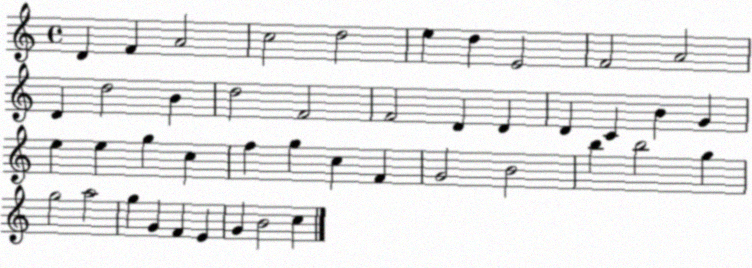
X:1
T:
M:C
L:1/8
K:C
D2 F2 A4 | c4 d4 | e2 d2 E4 | F4 A4 |
D2 d4 B2 | d4 F4 | F4 D2 D2 | D2 C2 B2 G2 |
e2 e2 g2 c2 | f2 g2 c2 F2 | G4 B4 | b2 b4 g2 |
g4 a4 | g2 G2 F2 E2 | G2 B4 c2 |]